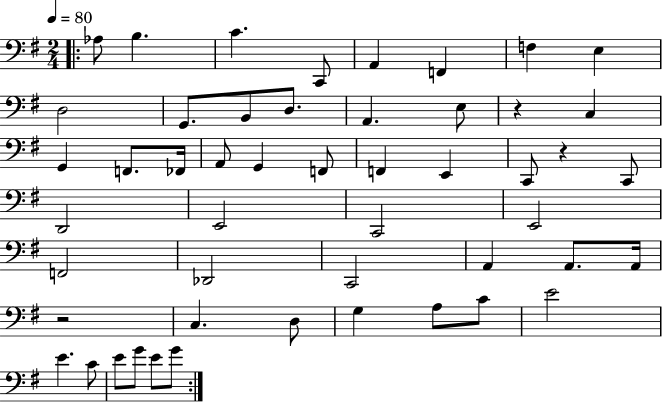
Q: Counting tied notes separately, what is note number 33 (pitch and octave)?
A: A2